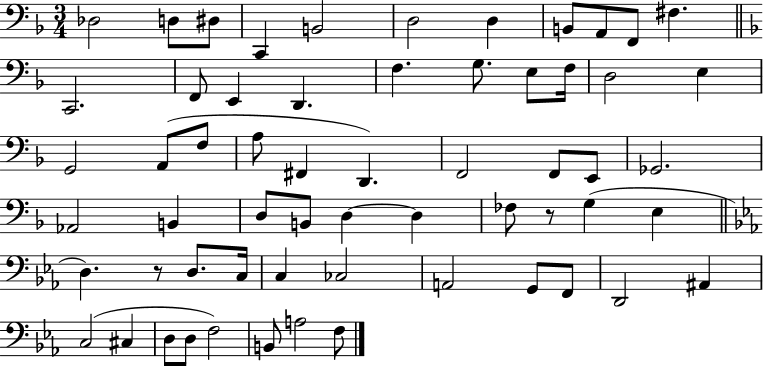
Db3/h D3/e D#3/e C2/q B2/h D3/h D3/q B2/e A2/e F2/e F#3/q. C2/h. F2/e E2/q D2/q. F3/q. G3/e. E3/e F3/s D3/h E3/q G2/h A2/e F3/e A3/e F#2/q D2/q. F2/h F2/e E2/e Gb2/h. Ab2/h B2/q D3/e B2/e D3/q D3/q Fb3/e R/e G3/q E3/q D3/q. R/e D3/e. C3/s C3/q Cb3/h A2/h G2/e F2/e D2/h A#2/q C3/h C#3/q D3/e D3/e F3/h B2/e A3/h F3/e